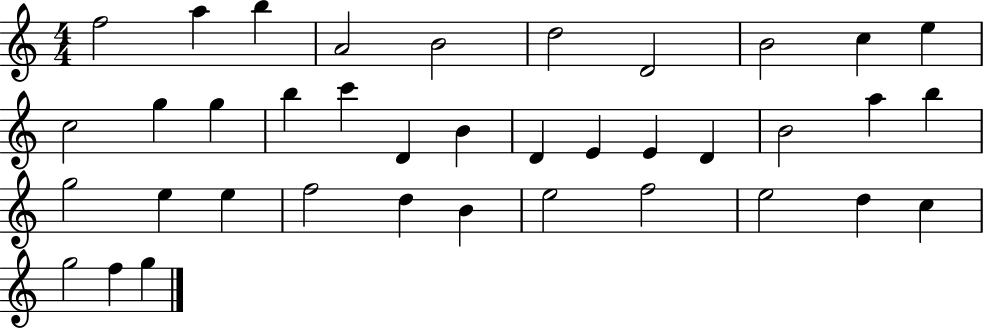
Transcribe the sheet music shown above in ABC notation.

X:1
T:
M:4/4
L:1/8
K:C
f4 a2 b2 | A4 B4 | d4 D4 | B4 c2 e2 |
c4 g2 g2 | b2 c'2 D2 B2 | D2 E2 E2 D2 | B4 a2 b2 |
g4 e2 e2 | f4 d2 B2 | e4 f4 | e4 d2 c2 |
g4 f2 g2 |]